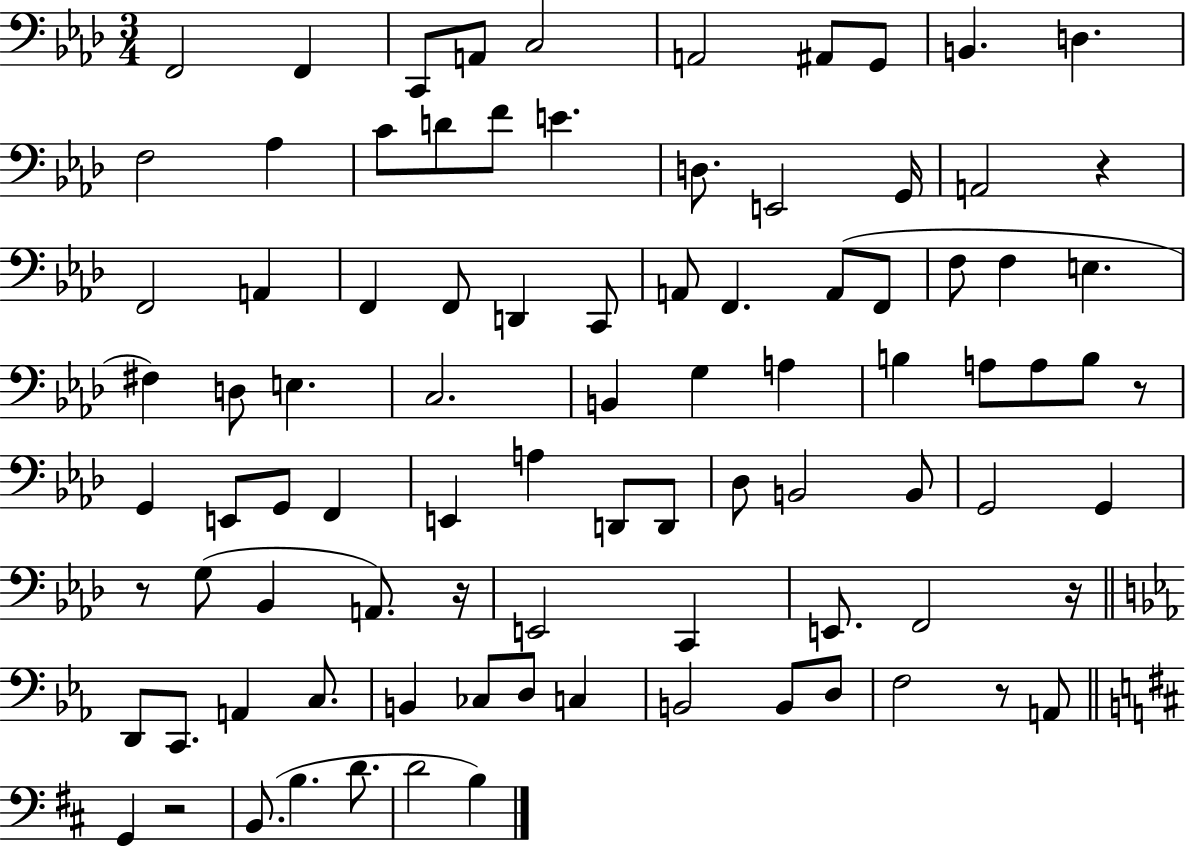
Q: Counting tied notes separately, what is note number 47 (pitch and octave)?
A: G2